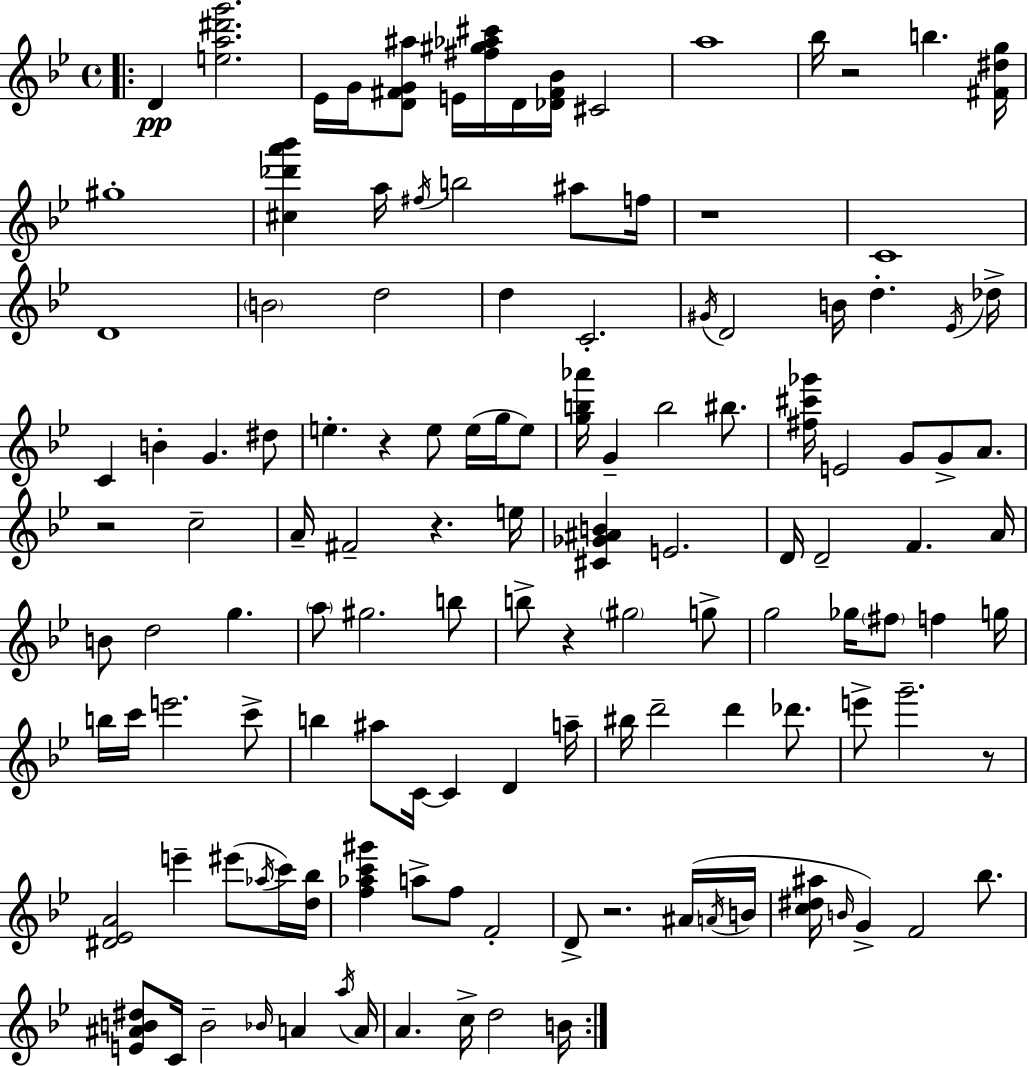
X:1
T:
M:C
L:1/8
K:Bb
|: !pp!D2 [=ea^d'g']6 | E/2 G/2 [D^FG^a] =E/2 [^f^g_a^c']/2 D/2 [_D^FB]/2 ^C4 | a8 | b/2 z4 =b3 [^F^dg]/2 |
.^g8 | [^c_d'a'b']2 a/2 {/^f/2} =b4 ^a =f/2 | z8 | C8 |
D8 | =B4 d4 | d2 .C6 | {/^G/2} D4 =B/2 .d3 {/E/2} !accent!_d/2 |
C2 .=B2 G3 ^d | .=e3 z2 =e (=e/2 g/2 =e) | [g=b_a']/2 !tenuto!G2 =b4 ^b3/2 | [^f^c'_g']/2 =E4 =G !accent!=G A3/2 |
z4 !tenuto!c4 | !tenuto!A/2 !tenuto!^F4 z3 =e/2 | [^C_G^A=B]2 =E6 | D/2 !tenuto!D4 F3 A/2 |
=B d4 g3 | a ^g6 =b | !accent!=b z2 ^g4 !accent!=g | g4 _g/2 ^f =f2 =g/2 |
=b/2 c'/2 =e'6 !accent!c' | =b2 ^a C/2- C2 D2 !tenuto!=a/2 | ^b/2 !tenuto!d'4 d'2 _d'3/2 | !accent!=e' !tenuto!g'6 z |
[^DEA]4 !tenuto!=e'2 (^e' {/_a/2} c'/2) [=db]/2 | [f_ac'^g']2 !accent!=a f .F4 | !accent!D z6 (^A/2 {/=A/2} =B/2 | [c^d^a]/2 {=B/2} !accent!G2) F4 _b3/2 |
[=E^A=B^d] C/2 !tenuto!=B4 {_B/2} =A2 {/=a/2} =A/2 | A3 !accent!c/2 d4 =B/2 :|